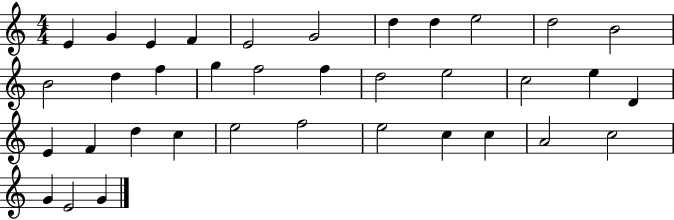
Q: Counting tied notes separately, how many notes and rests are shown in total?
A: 36